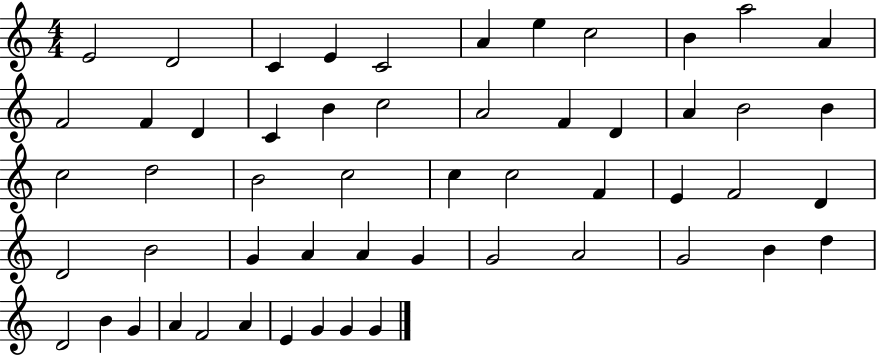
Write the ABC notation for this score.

X:1
T:
M:4/4
L:1/8
K:C
E4 D4 | C2 E2 C4 | A2 e2 c4 | B2 a4 A2 |
F4 F2 D2 | C2 B2 c4 | A4 F2 D2 | A2 B4 B2 |
c4 d4 | B4 c4 | c2 c4 F2 | E2 F4 D2 |
D4 B4 | G2 A2 A2 G2 | G4 A4 | G4 B2 d2 |
D4 B2 G2 | A2 F4 A2 | E2 G2 G2 G2 |]